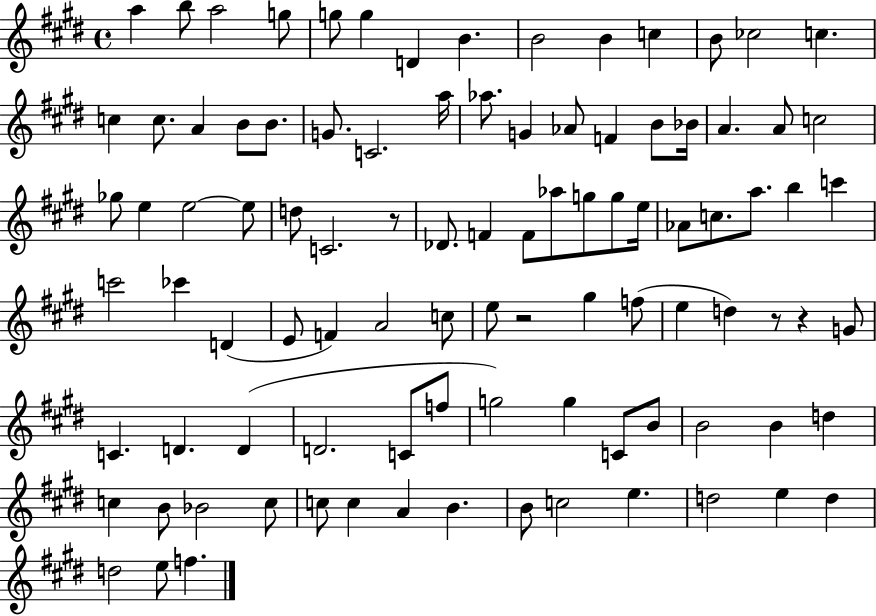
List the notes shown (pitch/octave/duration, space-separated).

A5/q B5/e A5/h G5/e G5/e G5/q D4/q B4/q. B4/h B4/q C5/q B4/e Cb5/h C5/q. C5/q C5/e. A4/q B4/e B4/e. G4/e. C4/h. A5/s Ab5/e. G4/q Ab4/e F4/q B4/e Bb4/s A4/q. A4/e C5/h Gb5/e E5/q E5/h E5/e D5/e C4/h. R/e Db4/e. F4/q F4/e Ab5/e G5/e G5/e E5/s Ab4/e C5/e. A5/e. B5/q C6/q C6/h Cb6/q D4/q E4/e F4/q A4/h C5/e E5/e R/h G#5/q F5/e E5/q D5/q R/e R/q G4/e C4/q. D4/q. D4/q D4/h. C4/e F5/e G5/h G5/q C4/e B4/e B4/h B4/q D5/q C5/q B4/e Bb4/h C5/e C5/e C5/q A4/q B4/q. B4/e C5/h E5/q. D5/h E5/q D5/q D5/h E5/e F5/q.